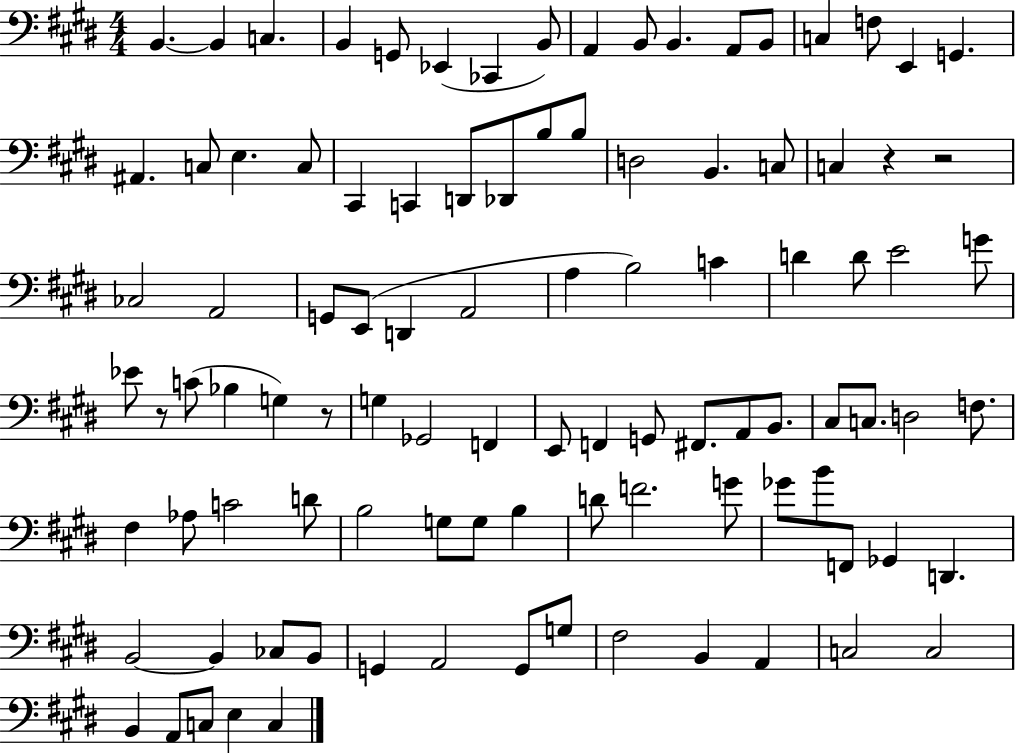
B2/q. B2/q C3/q. B2/q G2/e Eb2/q Cb2/q B2/e A2/q B2/e B2/q. A2/e B2/e C3/q F3/e E2/q G2/q. A#2/q. C3/e E3/q. C3/e C#2/q C2/q D2/e Db2/e B3/e B3/e D3/h B2/q. C3/e C3/q R/q R/h Cb3/h A2/h G2/e E2/e D2/q A2/h A3/q B3/h C4/q D4/q D4/e E4/h G4/e Eb4/e R/e C4/e Bb3/q G3/q R/e G3/q Gb2/h F2/q E2/e F2/q G2/e F#2/e. A2/e B2/e. C#3/e C3/e. D3/h F3/e. F#3/q Ab3/e C4/h D4/e B3/h G3/e G3/e B3/q D4/e F4/h. G4/e Gb4/e B4/e F2/e Gb2/q D2/q. B2/h B2/q Cb3/e B2/e G2/q A2/h G2/e G3/e F#3/h B2/q A2/q C3/h C3/h B2/q A2/e C3/e E3/q C3/q